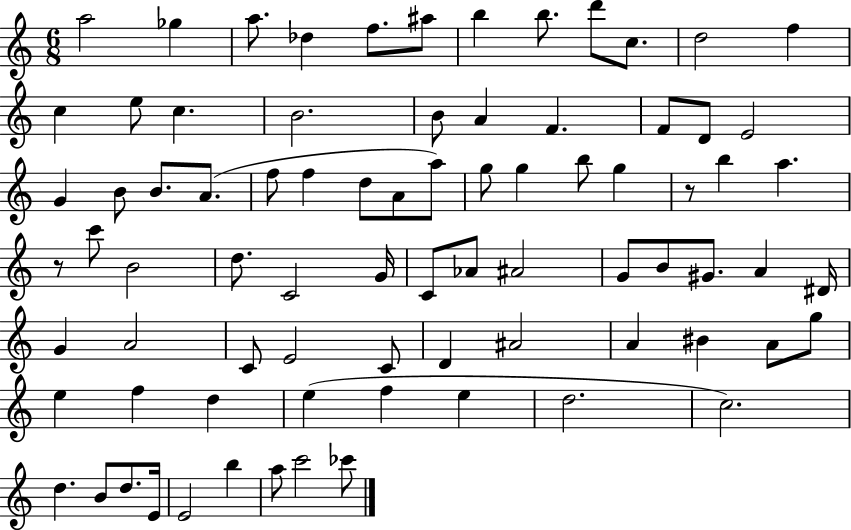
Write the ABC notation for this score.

X:1
T:
M:6/8
L:1/8
K:C
a4 _g2 | a3/2 _d2 f3/2 ^a | b2 b3/2 d' c3/2 | d4 f2 |
c2 e c3 | B6 | B A2 F3 | F D E4 |
G2 B B3/2 (A3/2 | f f2 d A a) | g g2 b g2 | z b2 a3 |
z c' B4 | d3/2 C4 G/2 | C _A ^A4 | G B ^G3/2 A2 ^D/2 |
G2 A4 | C E4 C | D2 ^A4 | A2 ^B2 A g |
e2 f2 d2 | (e2 f2 e2 | d6 | c6) |
d3 B d3/2 E/2 | E4 b2 | a c'4 _c' |]